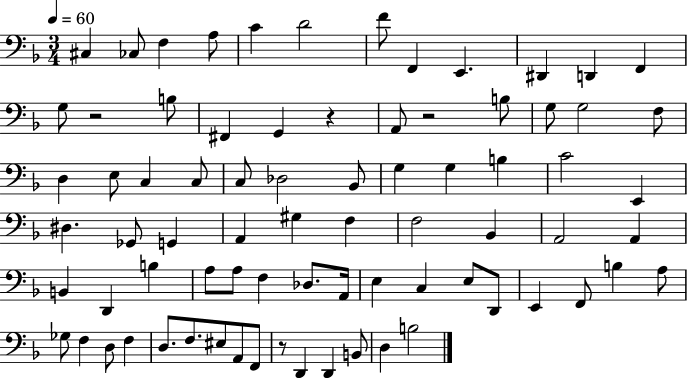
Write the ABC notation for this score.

X:1
T:
M:3/4
L:1/8
Q:1/4=60
K:F clef=bass
^C,2 _C, F,2 A, | C2 D4 | F F,,2 E,,3 | ^D,,2 =D,,2 F,,2 |
G, z4 =B, | ^F,,2 G,,2 z2 | A,, z4 =B, | G, G,4 F, |
D,2 E, C,2 C, | C, _D,4 B,, | G,2 G,2 =B,2 | C4 E,,2 |
^D,3 _G,, =G,,2 | A,,2 ^G,2 F,2 | F,4 B,,2 | A,,4 A,,2 |
=B,,2 D,,2 =B,2 | A, A, F,2 _D,3/2 A,,/2 | E,2 C,2 E, D,, | E,,2 F,, =B,2 A, |
_G, F,2 D, F,2 | D,3/2 F,3/2 ^E, A,, F,, | z D,,2 D,,2 =B,, | D,2 =B,4 |]